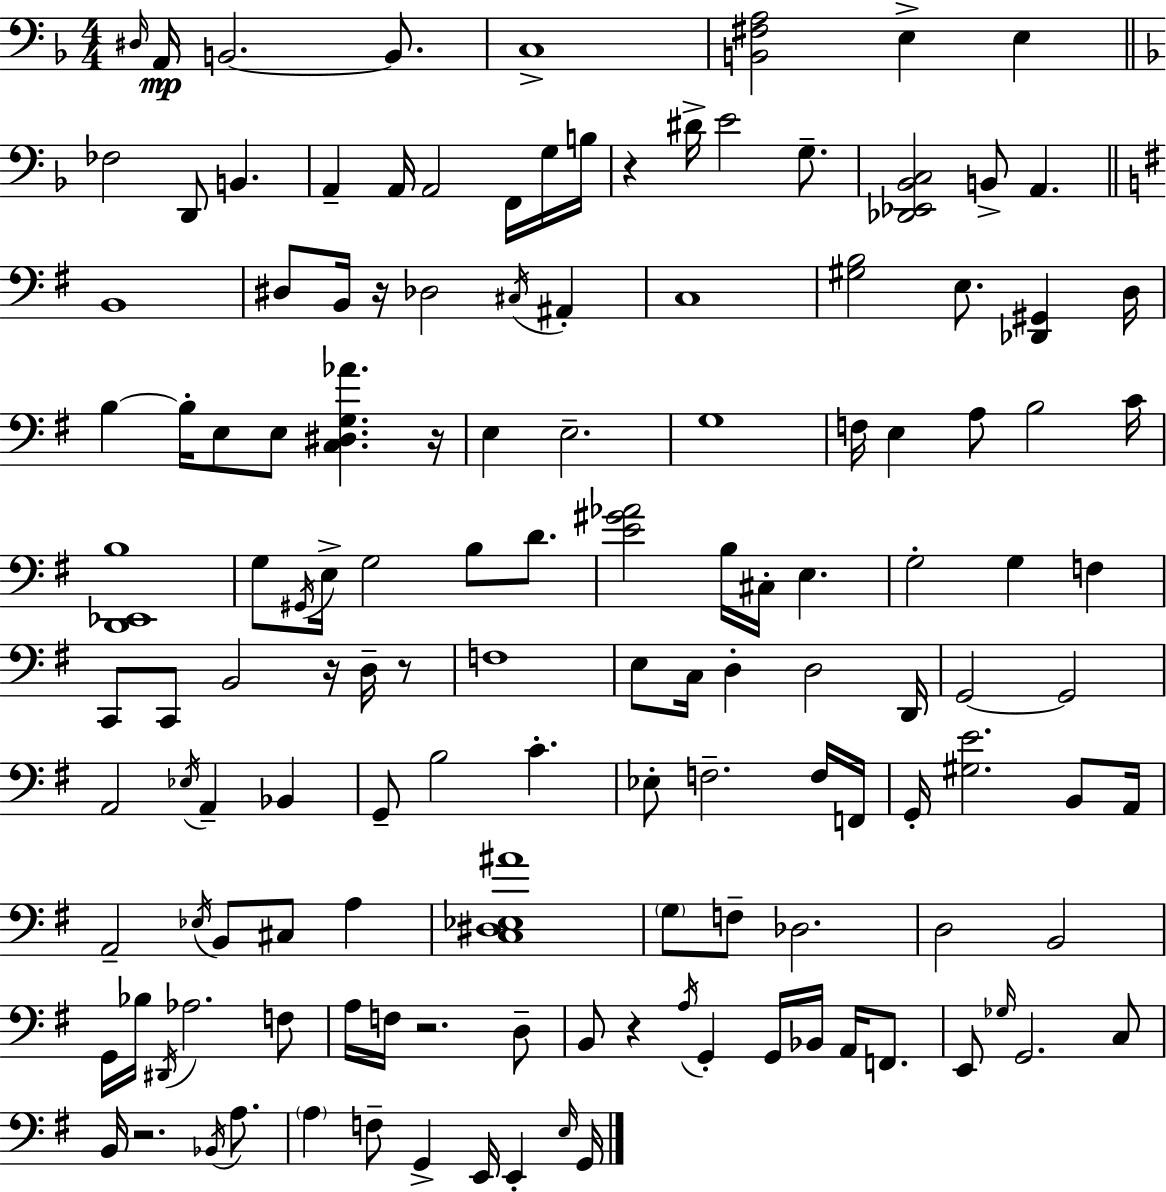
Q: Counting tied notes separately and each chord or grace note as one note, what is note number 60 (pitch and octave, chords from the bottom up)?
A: G3